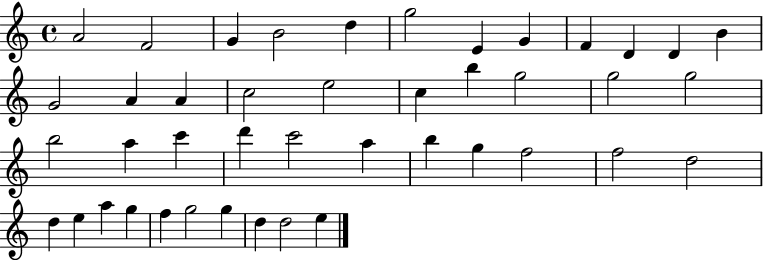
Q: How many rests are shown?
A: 0